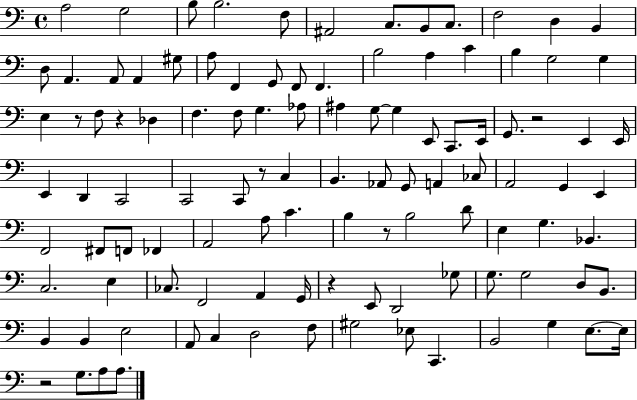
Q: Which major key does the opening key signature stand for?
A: C major